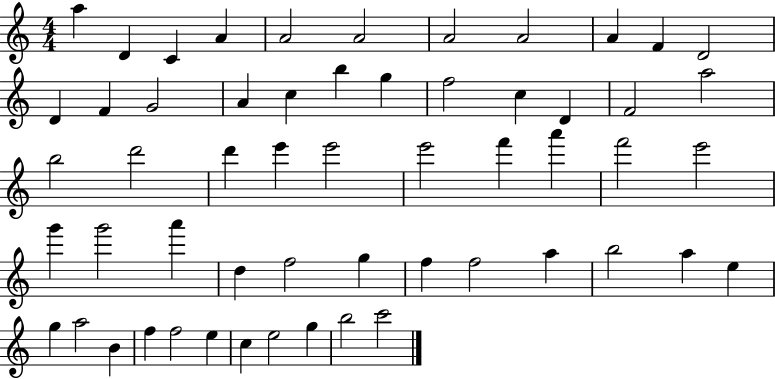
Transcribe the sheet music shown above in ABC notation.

X:1
T:
M:4/4
L:1/8
K:C
a2 D2 C2 A2 | A4 A4 | A4 A4 | A2 F2 D4 |
D2 F2 G4 | A2 c2 b2 g2 | f4 c2 D2 | F4 a4 |
b4 d'4 | d'2 e'2 e'4 | e'4 f'2 a'2 | f'4 e'4 |
g'2 g'4 a'2 | d2 f4 g2 | f2 f4 a2 | b4 a2 e2 |
g2 a4 B2 | f2 f4 e2 | c2 e4 g2 | b4 c'4 |]